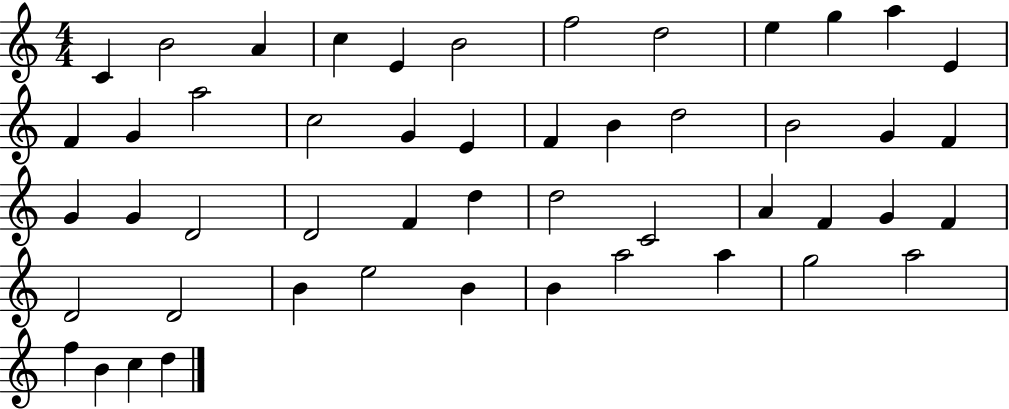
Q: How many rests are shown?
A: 0